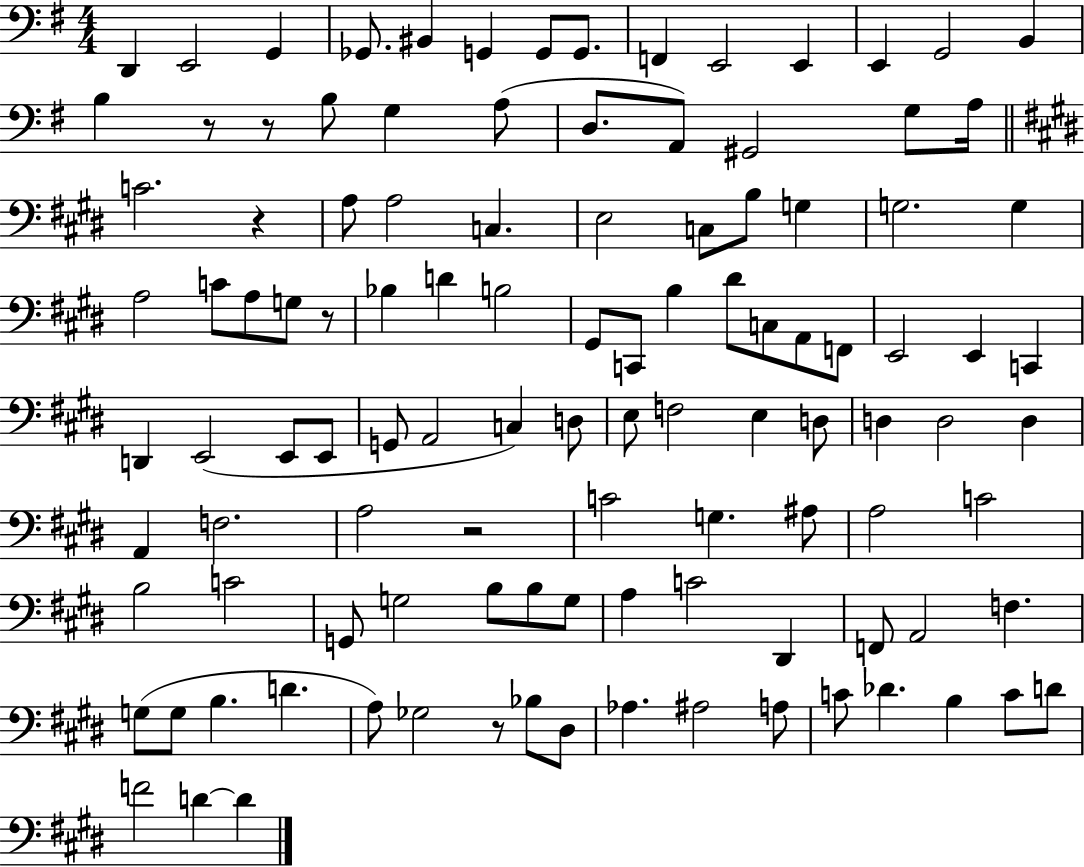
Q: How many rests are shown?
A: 6